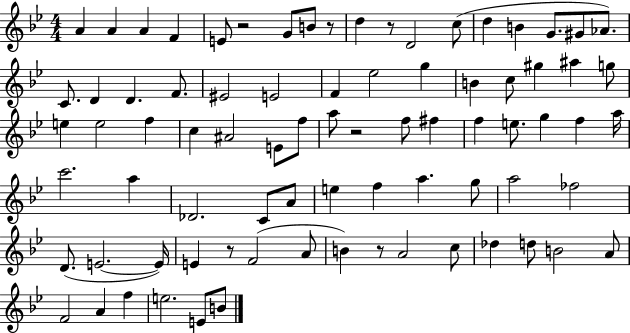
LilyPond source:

{
  \clef treble
  \numericTimeSignature
  \time 4/4
  \key bes \major
  a'4 a'4 a'4 f'4 | e'8 r2 g'8 b'8 r8 | d''4 r8 d'2 c''8( | d''4 b'4 g'8. gis'8 aes'8.) | \break c'8. d'4 d'4. f'8. | eis'2 e'2 | f'4 ees''2 g''4 | b'4 c''8 gis''4 ais''4 g''8 | \break e''4 e''2 f''4 | c''4 ais'2 e'8 f''8 | a''8 r2 f''8 fis''4 | f''4 e''8. g''4 f''4 a''16 | \break c'''2. a''4 | des'2. c'8 a'8 | e''4 f''4 a''4. g''8 | a''2 fes''2 | \break d'8.( e'2.~ e'16) | e'4 r8 f'2( a'8 | b'4) r8 a'2 c''8 | des''4 d''8 b'2 a'8 | \break f'2 a'4 f''4 | e''2. e'8 b'8 | \bar "|."
}